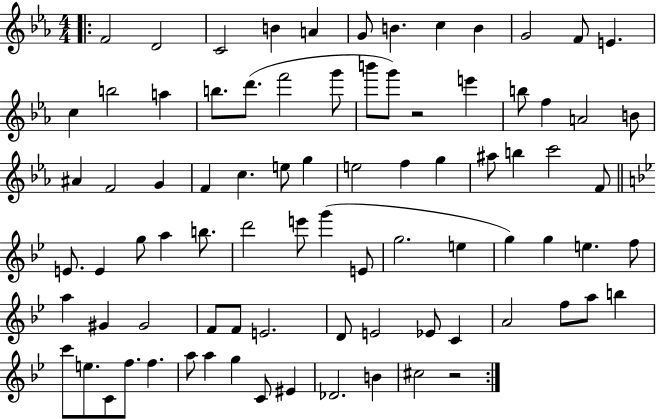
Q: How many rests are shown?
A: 2